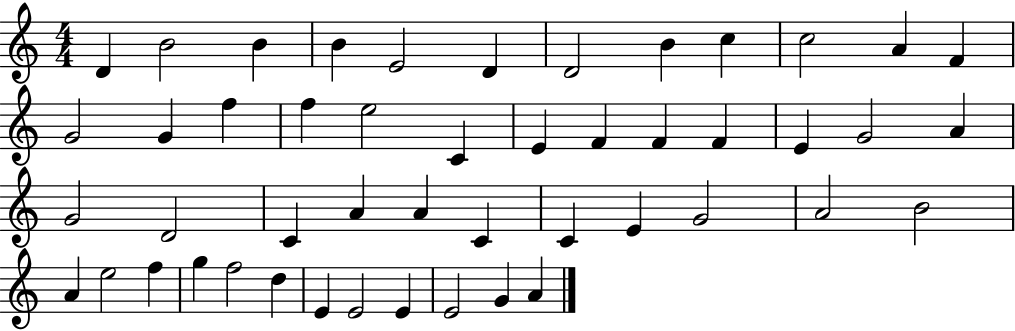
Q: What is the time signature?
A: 4/4